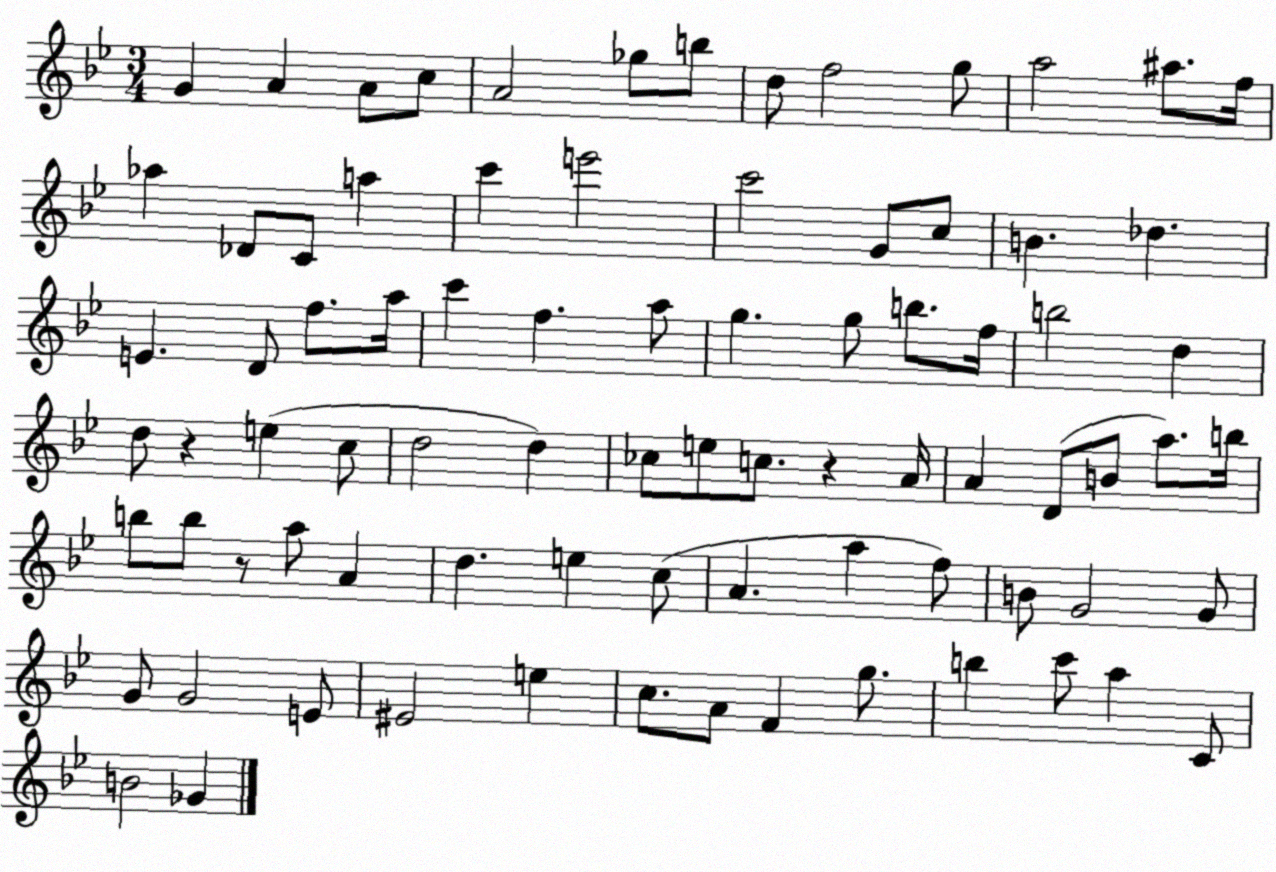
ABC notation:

X:1
T:
M:3/4
L:1/8
K:Bb
G2 A2 A c | A4 _g =b | d f4 g | a4 ^a3/2 f/2 |
_a2 _D C =a2 | c'2 =e'4 | c'4 G c | =B3 _d3 |
=E3 D f3/2 a/2 | c'2 f3 a | g3 g =b3/2 f/2 | =b4 d2 |
d z2 (=e2 c | d4 d2) | _c =e =c3/2 z2 A/2 | A2 (D =B a3/2) =b/2 |
=b =b z a A2 | d3 =e2 (c | A3 a2 f) | =B G4 G |
G G4 =E | ^E4 =e2 | c3/2 A F2 g3/2 | =b2 c' a2 C |
=B4 _G2 |]